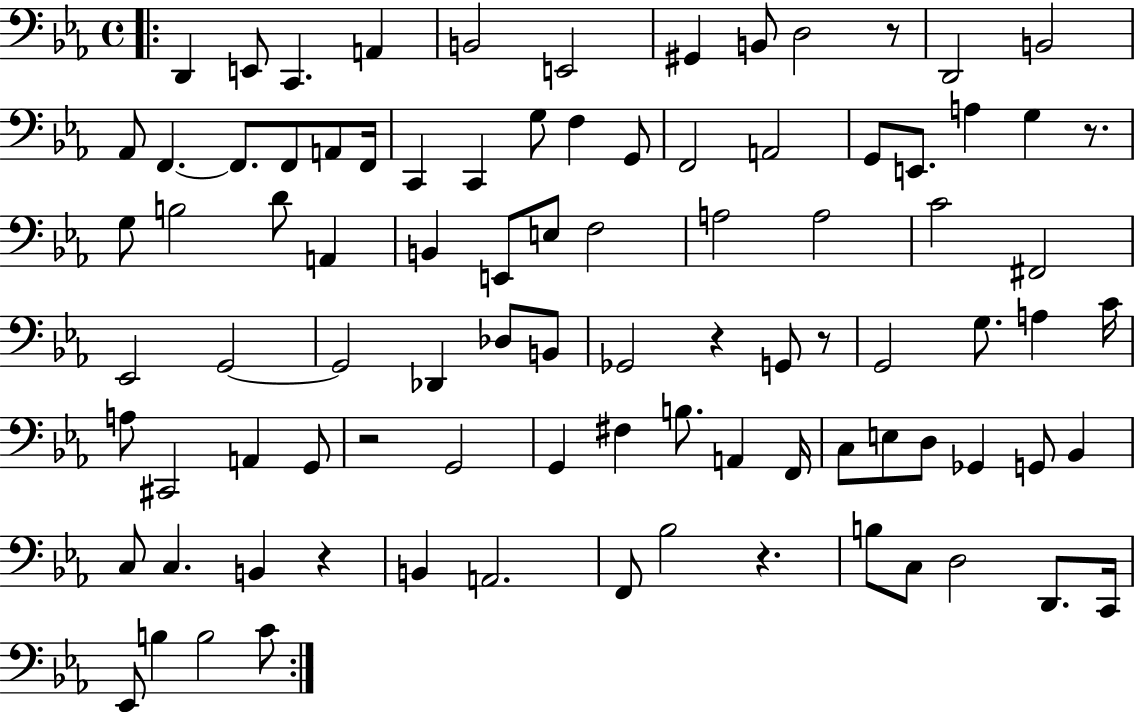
D2/q E2/e C2/q. A2/q B2/h E2/h G#2/q B2/e D3/h R/e D2/h B2/h Ab2/e F2/q. F2/e. F2/e A2/e F2/s C2/q C2/q G3/e F3/q G2/e F2/h A2/h G2/e E2/e. A3/q G3/q R/e. G3/e B3/h D4/e A2/q B2/q E2/e E3/e F3/h A3/h A3/h C4/h F#2/h Eb2/h G2/h G2/h Db2/q Db3/e B2/e Gb2/h R/q G2/e R/e G2/h G3/e. A3/q C4/s A3/e C#2/h A2/q G2/e R/h G2/h G2/q F#3/q B3/e. A2/q F2/s C3/e E3/e D3/e Gb2/q G2/e Bb2/q C3/e C3/q. B2/q R/q B2/q A2/h. F2/e Bb3/h R/q. B3/e C3/e D3/h D2/e. C2/s Eb2/e B3/q B3/h C4/e